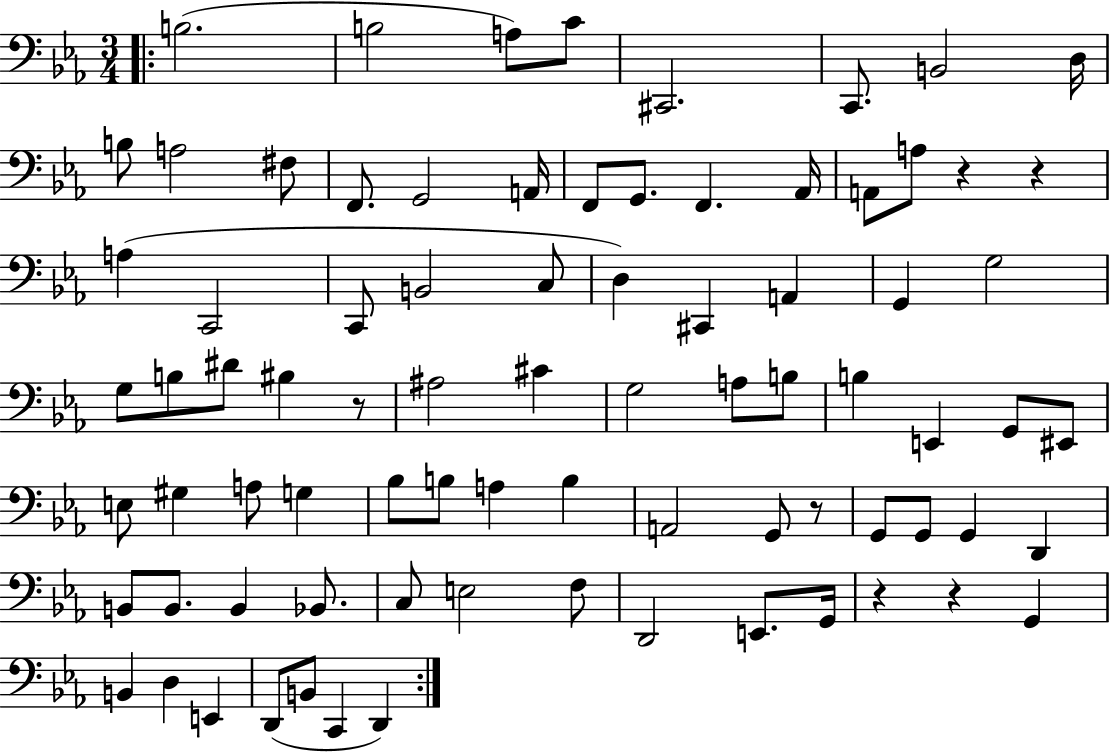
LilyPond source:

{
  \clef bass
  \numericTimeSignature
  \time 3/4
  \key ees \major
  \repeat volta 2 { \bar ".|:" b2.( | b2 a8) c'8 | cis,2. | c,8. b,2 d16 | \break b8 a2 fis8 | f,8. g,2 a,16 | f,8 g,8. f,4. aes,16 | a,8 a8 r4 r4 | \break a4( c,2 | c,8 b,2 c8 | d4) cis,4 a,4 | g,4 g2 | \break g8 b8 dis'8 bis4 r8 | ais2 cis'4 | g2 a8 b8 | b4 e,4 g,8 eis,8 | \break e8 gis4 a8 g4 | bes8 b8 a4 b4 | a,2 g,8 r8 | g,8 g,8 g,4 d,4 | \break b,8 b,8. b,4 bes,8. | c8 e2 f8 | d,2 e,8. g,16 | r4 r4 g,4 | \break b,4 d4 e,4 | d,8( b,8 c,4 d,4) | }
}